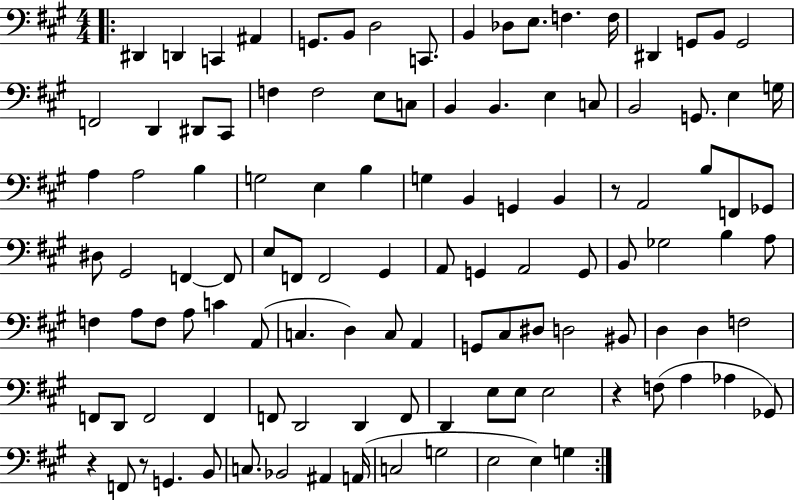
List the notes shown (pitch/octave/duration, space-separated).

D#2/q D2/q C2/q A#2/q G2/e. B2/e D3/h C2/e. B2/q Db3/e E3/e. F3/q. F3/s D#2/q G2/e B2/e G2/h F2/h D2/q D#2/e C#2/e F3/q F3/h E3/e C3/e B2/q B2/q. E3/q C3/e B2/h G2/e. E3/q G3/s A3/q A3/h B3/q G3/h E3/q B3/q G3/q B2/q G2/q B2/q R/e A2/h B3/e F2/e Gb2/e D#3/e G#2/h F2/q F2/e E3/e F2/e F2/h G#2/q A2/e G2/q A2/h G2/e B2/e Gb3/h B3/q A3/e F3/q A3/e F3/e A3/e C4/q A2/e C3/q. D3/q C3/e A2/q G2/e C#3/e D#3/e D3/h B#2/e D3/q D3/q F3/h F2/e D2/e F2/h F2/q F2/e D2/h D2/q F2/e D2/q E3/e E3/e E3/h R/q F3/e A3/q Ab3/q Gb2/e R/q F2/e R/e G2/q. B2/e C3/e. Bb2/h A#2/q A2/s C3/h G3/h E3/h E3/q G3/q